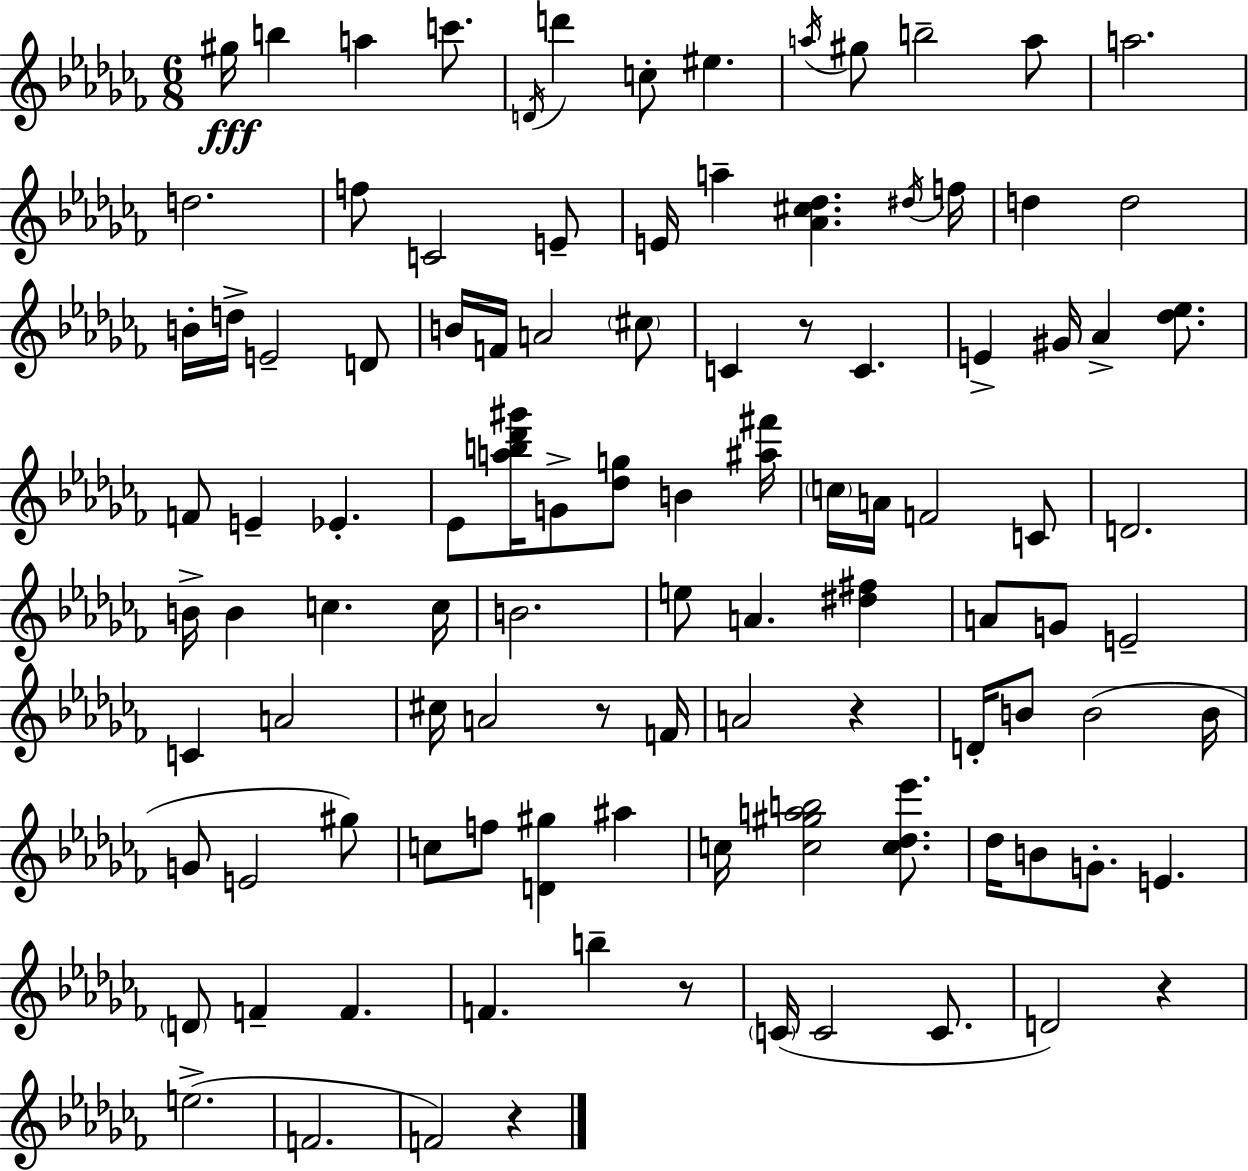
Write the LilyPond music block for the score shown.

{
  \clef treble
  \numericTimeSignature
  \time 6/8
  \key aes \minor
  gis''16\fff b''4 a''4 c'''8. | \acciaccatura { d'16 } d'''4 c''8-. eis''4. | \acciaccatura { a''16 } gis''8 b''2-- a''8 | a''2. | \break d''2. | f''8 c'2 e'8-- | e'16 a''4-- <aes' cis'' des''>4. \acciaccatura { dis''16 } f''16 | d''4 d''2 | \break b'16-. d''16-> e'2-- d'8 | b'16 f'16 a'2 \parenthesize cis''8 | c'4 r8 c'4. | e'4-> gis'16 aes'4-> <des'' ees''>8. | \break f'8 e'4-- ees'4.-. | ees'8 <a'' b'' des''' gis'''>16 g'8-> <des'' g''>8 b'4 <ais'' fis'''>16 | \parenthesize c''16 a'16 f'2 c'8 | d'2. | \break b'16-> b'4 c''4. c''16 | b'2. | e''8 a'4. <dis'' fis''>4 | a'8 g'8 e'2-- | \break c'4 a'2 | cis''16 a'2 r8 f'16 | a'2 r4 | d'16-. b'8 b'2( b'16 | \break g'8 e'2 gis''8) | c''8 f''8 <d' gis''>4 ais''4 | c''16 <c'' gis'' a'' b''>2 <c'' des'' ees'''>8. | des''16 b'8 g'8.-. e'4. | \break \parenthesize d'8 f'4-- f'4. | f'4. b''4-- r8 | \parenthesize c'16( c'2 c'8. | d'2) r4 | \break e''2.->( | f'2. | f'2) r4 | \bar "|."
}